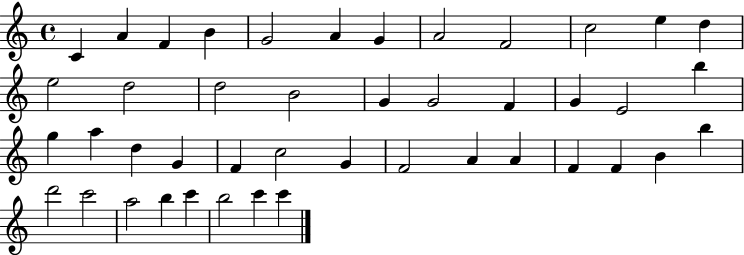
C4/q A4/q F4/q B4/q G4/h A4/q G4/q A4/h F4/h C5/h E5/q D5/q E5/h D5/h D5/h B4/h G4/q G4/h F4/q G4/q E4/h B5/q G5/q A5/q D5/q G4/q F4/q C5/h G4/q F4/h A4/q A4/q F4/q F4/q B4/q B5/q D6/h C6/h A5/h B5/q C6/q B5/h C6/q C6/q